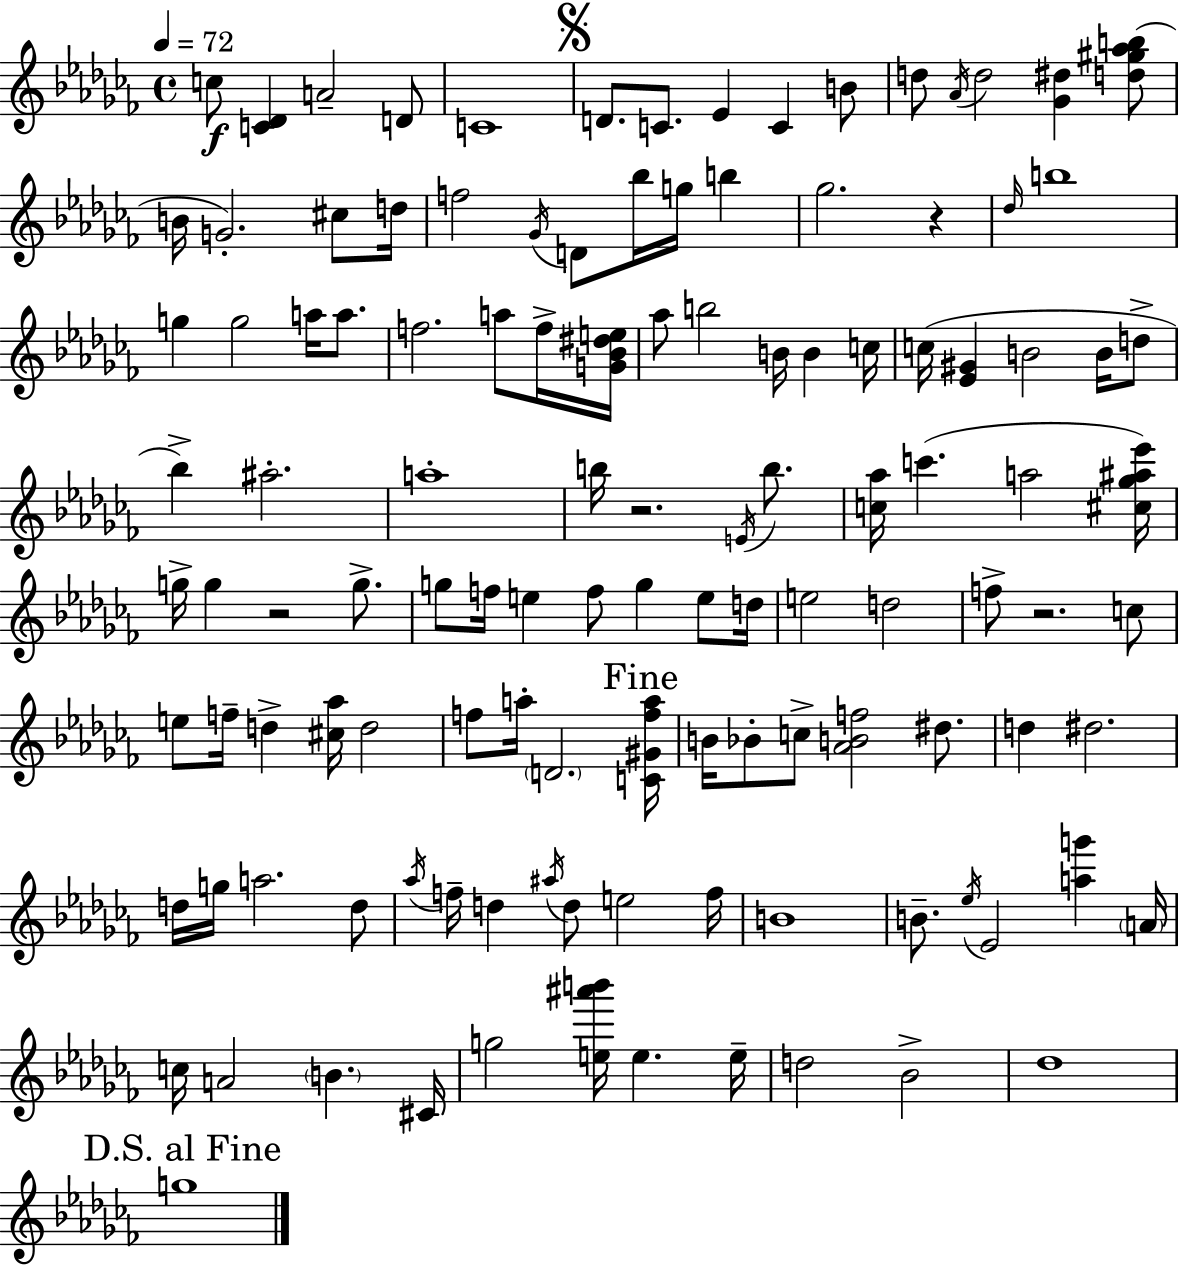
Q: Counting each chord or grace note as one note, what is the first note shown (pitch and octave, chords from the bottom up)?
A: C5